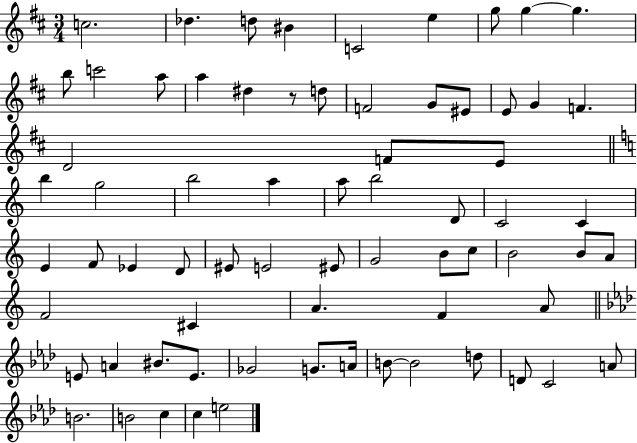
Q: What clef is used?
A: treble